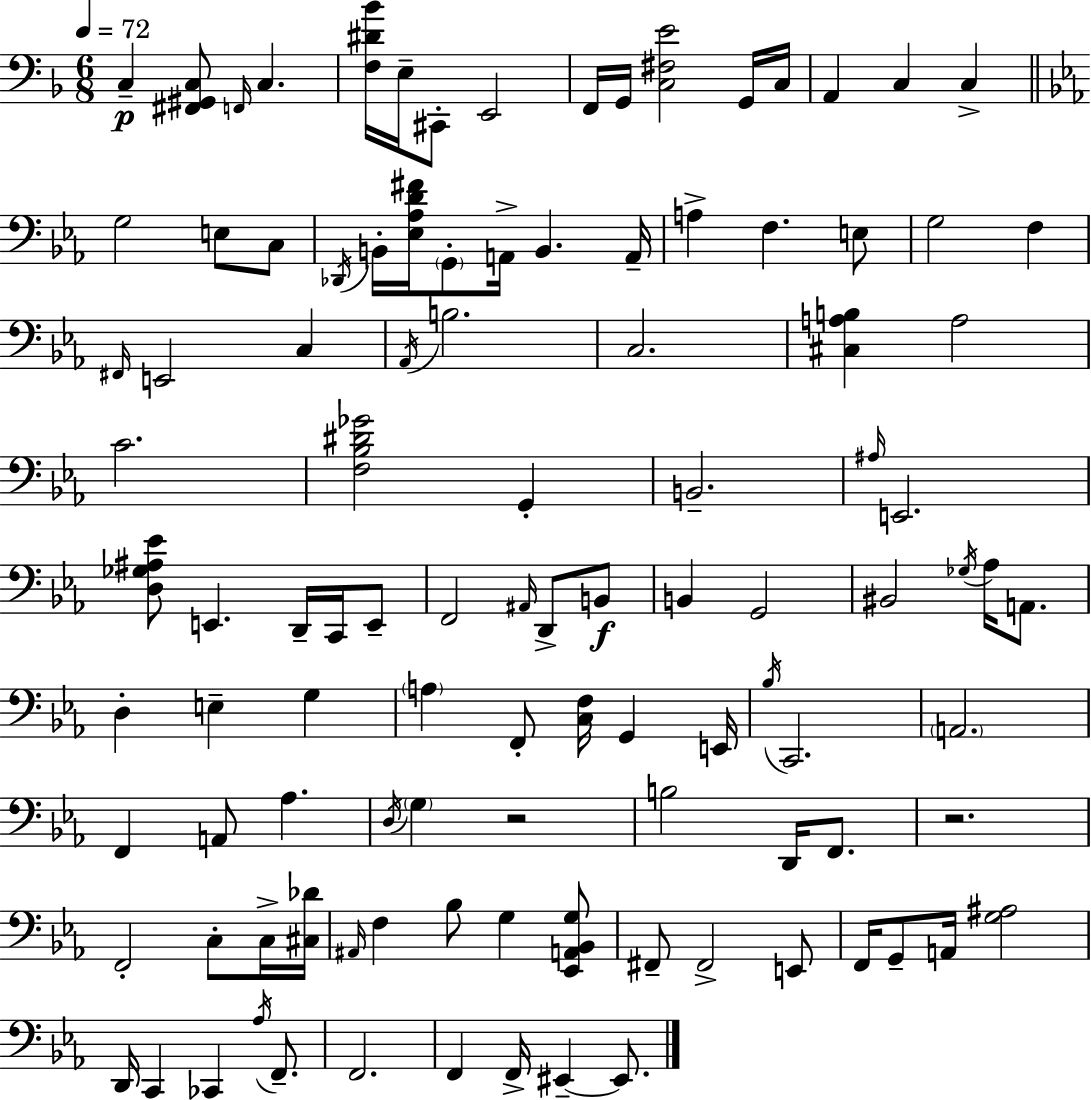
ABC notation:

X:1
T:
M:6/8
L:1/8
Q:1/4=72
K:Dm clef=bass
!p!!tenuto!C,2 [^F,,^G,,C,] {=F,,/2} C,3 | [F,^DB]/2 !tenuto!E,/2 .^C,, E,,4 | F,,/2 G,,/2 [C,^F,E]4 G,,/2 C,/2 | A,,2 C,2 !accent!C,2 ||
K:Eb clef=bass
G,4 =E, C, | {/_D,,/2} .=B,,/2 [E,A,=D^F]/2 .G,, !accent!=A,,/2 =B,,3 !tenuto!=A,,/2 | !accent!=A,2 F,3 =E, | G,4 F,2 |
{^F,,/2} =E,,4 C,2 | {/A,,/2} =B,6 | C,6 | [^C,=A,=B,]2 =A,4 |
C6 | [F,B,^D_G]4 .=G,,2 | !tenuto!=B,,6 | {^A,/2} =E,,6 |
[D,_G,^A,E] =E,,3 !tenuto!D,,/2 C,,/2 !tenuto!=E,, | F,,4 {^A,,/2} !accent!D,, !f!=B,, | =B,,2 G,,4 | ^B,,4 {/_G,/2} A,/2 =A,,3/2 |
.D,2 !tenuto!=E,2 G,2 | =A,2 .F,, [C,F,]/2 G,,2 =E,,/2 | {/B,/2} C,,6 | =A,,6 |
F,,2 =A,, _A,3 | {/D,/2} G,2 z4 | =B,4 D,,/2 F,,3/2 | z6 |
.F,,4 .C, !accent!C,/2 [^C,_D]/2 | {^A,,/2} F,2 B, G,2 [E,,=A,,B,,G,] | !tenuto!^F,, !accent!^F,,4 =E,, | F,,/2 !tenuto!G,, =A,,/2 [G,^A,]4 |
D,,/2 C,,2 _C,,2 {/A,/2} !tenuto!F,,3/2 | F,,6 | F,,2 !accent!F,,/2 !tenuto!^E,,2- ^E,,3/2 |]